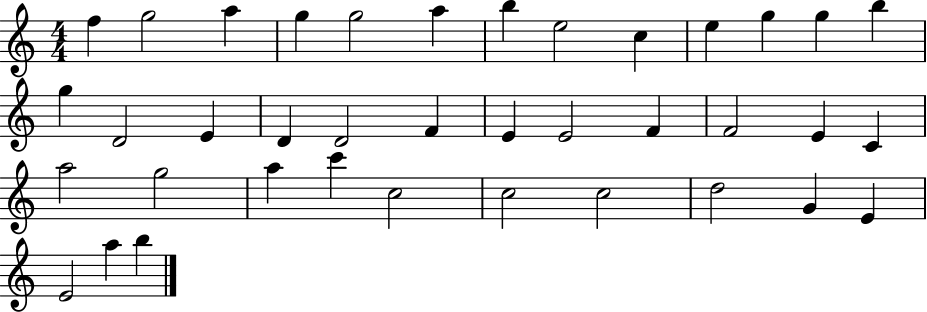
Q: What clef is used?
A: treble